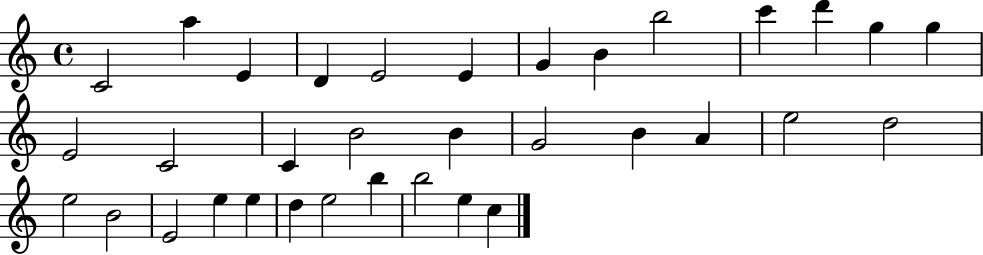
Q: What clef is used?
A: treble